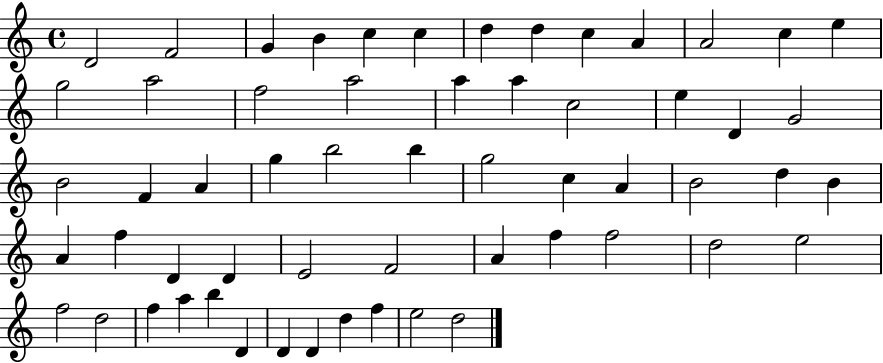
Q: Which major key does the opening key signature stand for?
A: C major